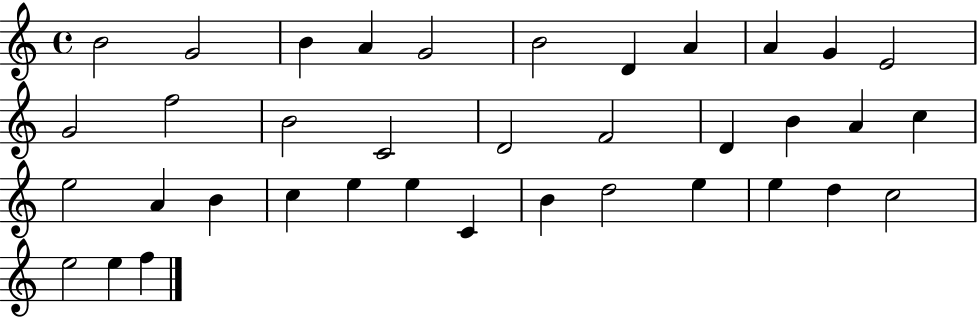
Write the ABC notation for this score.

X:1
T:
M:C
L:1/8
K:C
B4 G4 | B2 A2 G4 | B4 D2 A2 | A2 G2 E4 |
G4 f4 | B4 C4 | D4 F4 | D2 B2 A2 c2 |
e4 A2 B2 | c2 e2 e2 C2 | B2 d4 e2 | e2 d2 c4 |
e4 e2 f2 |]